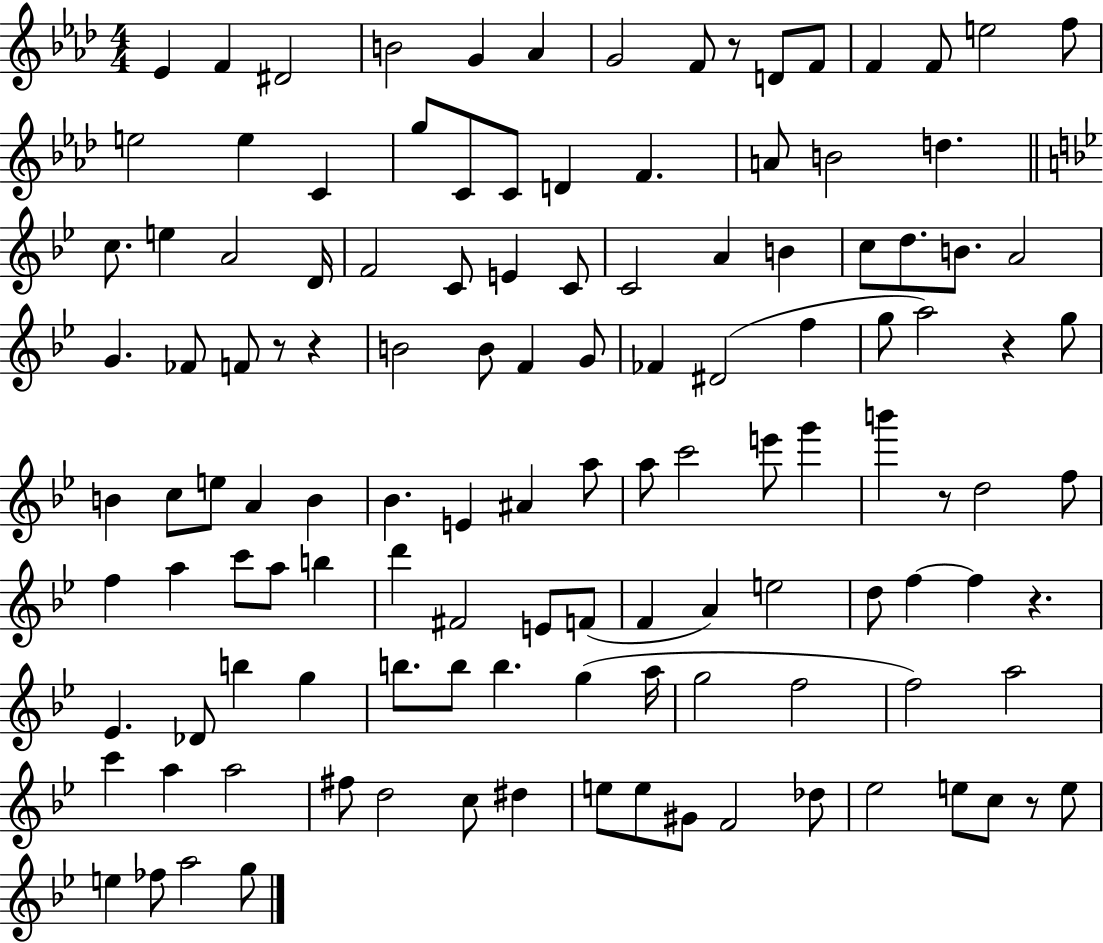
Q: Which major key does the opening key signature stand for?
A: Ab major